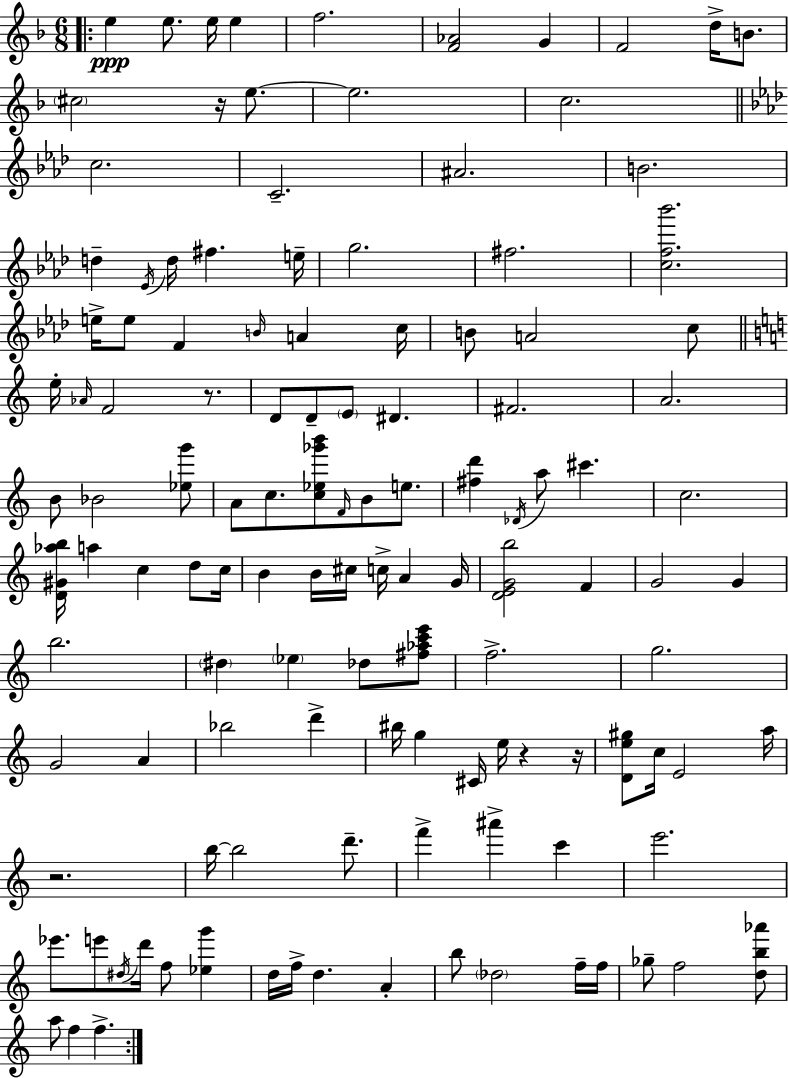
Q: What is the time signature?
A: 6/8